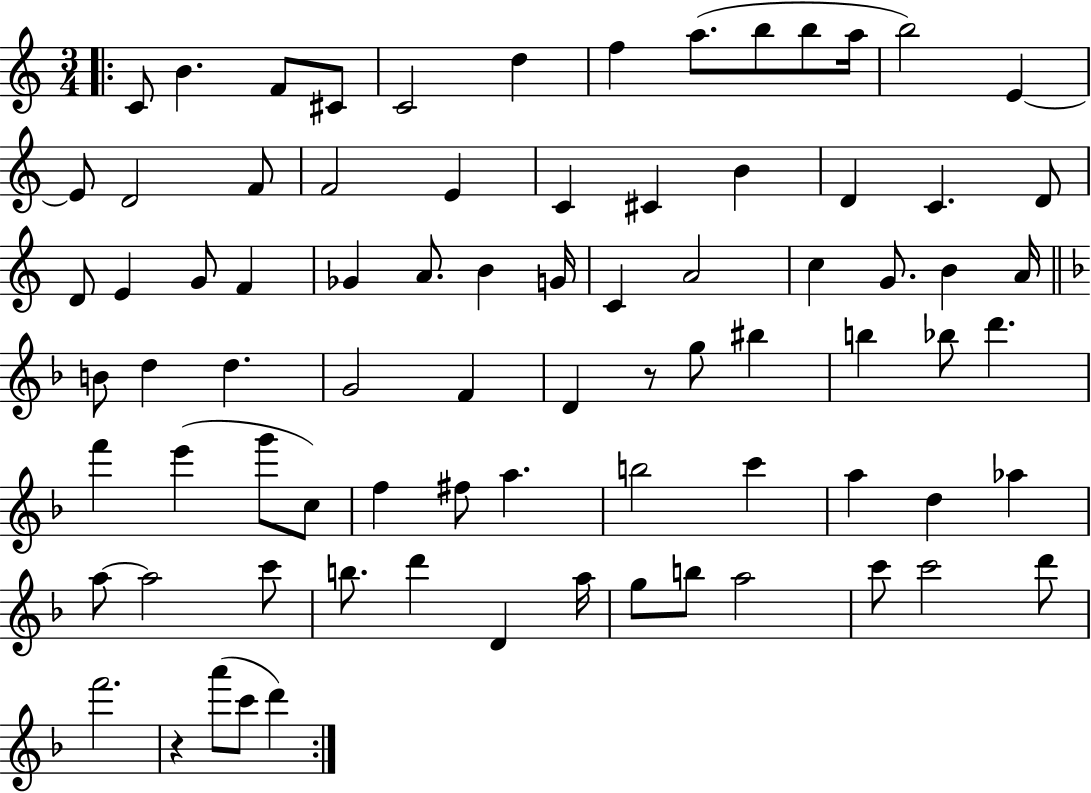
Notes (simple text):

C4/e B4/q. F4/e C#4/e C4/h D5/q F5/q A5/e. B5/e B5/e A5/s B5/h E4/q E4/e D4/h F4/e F4/h E4/q C4/q C#4/q B4/q D4/q C4/q. D4/e D4/e E4/q G4/e F4/q Gb4/q A4/e. B4/q G4/s C4/q A4/h C5/q G4/e. B4/q A4/s B4/e D5/q D5/q. G4/h F4/q D4/q R/e G5/e B#5/q B5/q Bb5/e D6/q. F6/q E6/q G6/e C5/e F5/q F#5/e A5/q. B5/h C6/q A5/q D5/q Ab5/q A5/e A5/h C6/e B5/e. D6/q D4/q A5/s G5/e B5/e A5/h C6/e C6/h D6/e F6/h. R/q A6/e C6/e D6/q